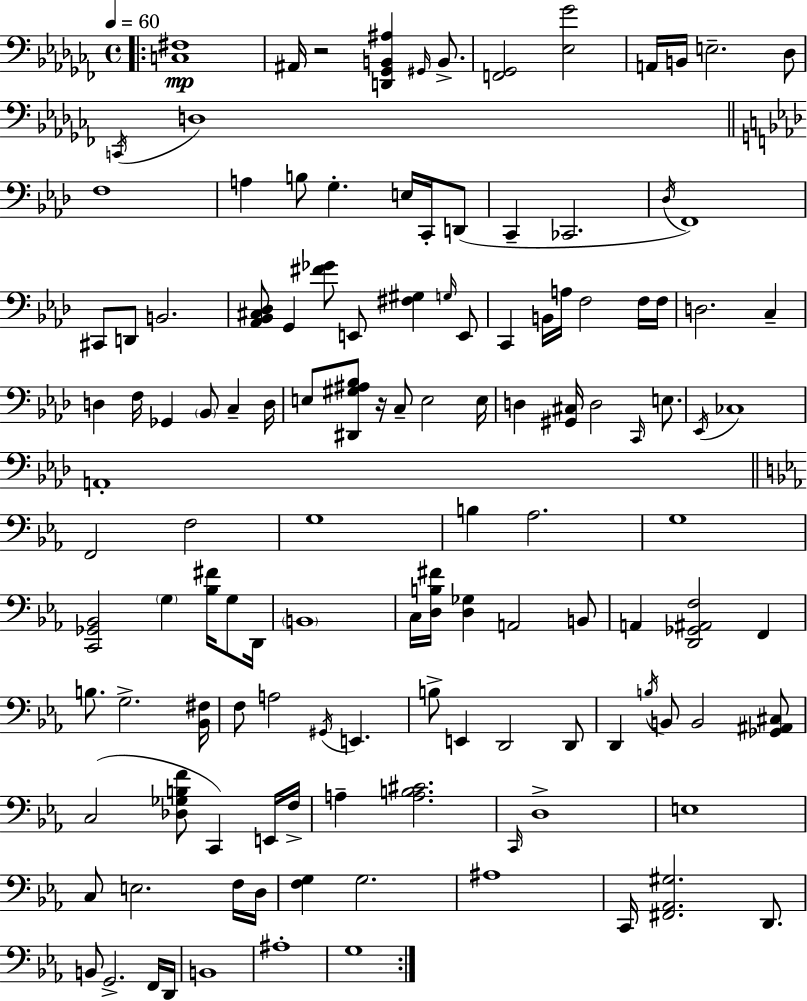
{
  \clef bass
  \time 4/4
  \defaultTimeSignature
  \key aes \minor
  \tempo 4 = 60
  \repeat volta 2 { \bar ".|:" <c fis>1\mp | ais,16 r2 <d, ges, b, ais>4 \grace { gis,16 } b,8.-> | <f, ges,>2 <ees ges'>2 | a,16 b,16 e2.-- des8 | \break \acciaccatura { c,16 } d1 | \bar "||" \break \key aes \major f1 | a4 b8 g4.-. e16 c,16-. d,8( | c,4-- ces,2. | \acciaccatura { des16 } f,1) | \break cis,8 d,8 b,2. | <aes, bes, cis des>8 g,4 <fis' ges'>8 e,8 <fis gis>4 \grace { g16 } e,8 | c,4 b,16 a16 f2 f16 f16 | d2. c4-- | \break d4 f16 ges,4 \parenthesize bes,8 c4-- d16 | e8 <dis, gis ais bes>8 r16 c8-- e2 e16 | d4 <gis, cis>16 d2 \grace { c,16 } e8. | \acciaccatura { ees,16 } ces1 | \break a,1-. | \bar "||" \break \key ees \major f,2 f2 | g1 | b4 aes2. | g1 | \break <c, ges, bes,>2 \parenthesize g4 <bes fis'>16 g8 d,16 | \parenthesize b,1 | c16 <d b fis'>16 <d ges>4 a,2 b,8 | a,4 <d, ges, ais, f>2 f,4 | \break b8. g2.-> <bes, fis>16 | f8 a2 \acciaccatura { gis,16 } e,4. | b8-> e,4 d,2 d,8 | d,4 \acciaccatura { b16 } b,8 b,2 <ges, ais, cis>8 | \break c2( <des ges b f'>8 c,4) e,16 f16-> | a4-- <a b cis'>2. | \grace { c,16 } d1-> | e1 | \break c8 e2. f16 d16 | <f g>4 g2. | ais1 | c,16 <fis, aes, gis>2. d,8. | \break b,8 g,2.-> f,16 d,16 | b,1 | ais1-. | g1 | \break }
}